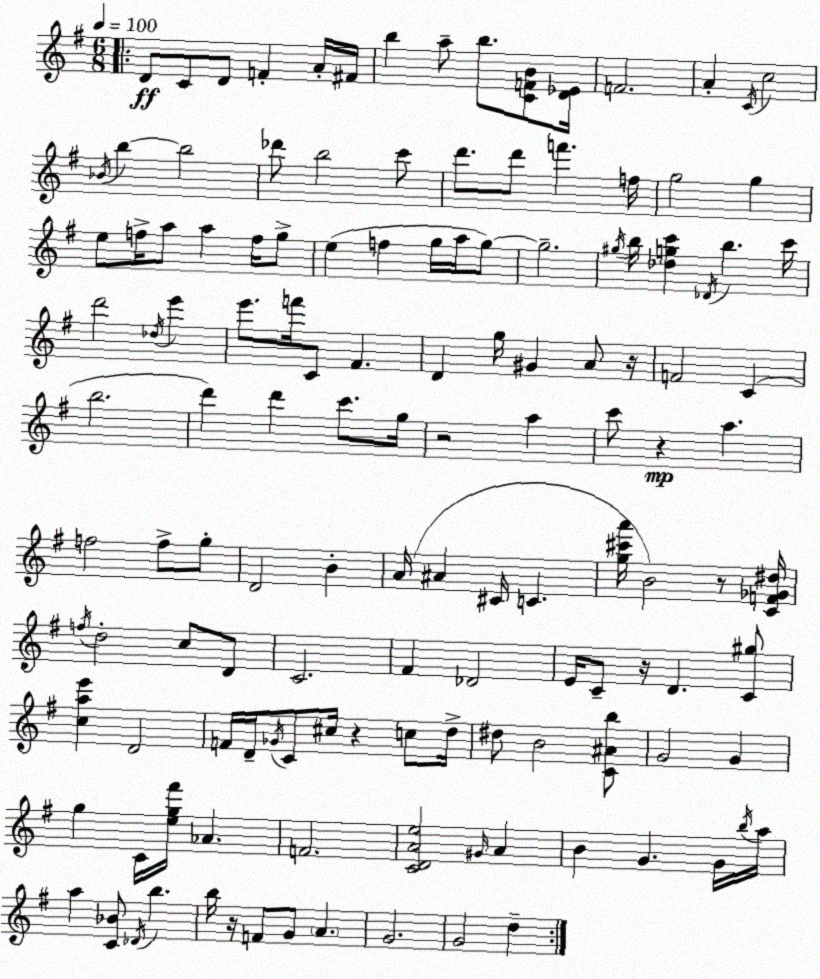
X:1
T:
M:6/8
L:1/8
Q:1/4=100
K:Em
|: !ff!D C D .=F2 .A/2 ^F/2 | b2 !tenuto!a b3/2 [C=FB] [D_E]/2 | =F6 | .A2 {/C/2} c4 |
{/_B/2} =b2- =b4 | _d' b4 c' | d'3/2 d' =f'3 =f/2 | g4 g2 |
e !accent!=f/2 a a2 =f/2 !accent!g | (e2 =f2 g/2 a/2 g-) | !tenuto!g6 | {/^g/2} b/2 [_d=gc']2 {/_D/2} b3 c'/2 |
d'4 {/_d/2} e'2 | e'3/2 =f'/2 C ^F3 | D2 g/2 ^G2 A z/2 | =F4 (C2 |
b6 | d'2) d'2 c'3/2 g/2 | z4 a2 | c' !mp!z2 a3 |
=f4 !accent!=f .g | D4 .B2 | (A/2 ^A2 ^C/2 =C3 | [g^c'a']/2 B4) z [=C=F_G^d]/2 |
{/=f/2} .d4 c D | C6 | F2 _D4 | E/2 !tenuto!C z/2 D3 [C^g] |
[cae']2 D4 | =F/2 !tenuto!D/2 {/_G/2} C ^c/2 z2 =c !accent!d/2 | ^d B4 [C^Ab] | G4 G2 |
g2 C/2 [egf']/2 _A3 | =F6 | [CDAe]4 {^G/2} A2 | B2 G3 G/2 {/b/2} a/2 |
a2 [C_B] {/_D/2} =b3 | b/2 z/2 =F G A3 | G6 | G4 !tenuto!d2 :|